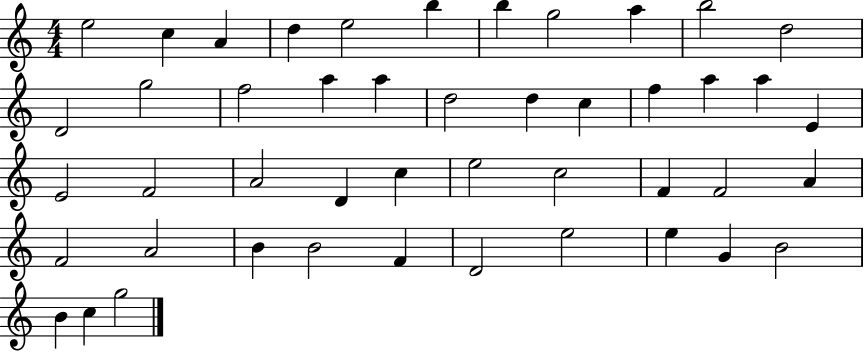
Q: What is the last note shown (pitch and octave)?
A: G5